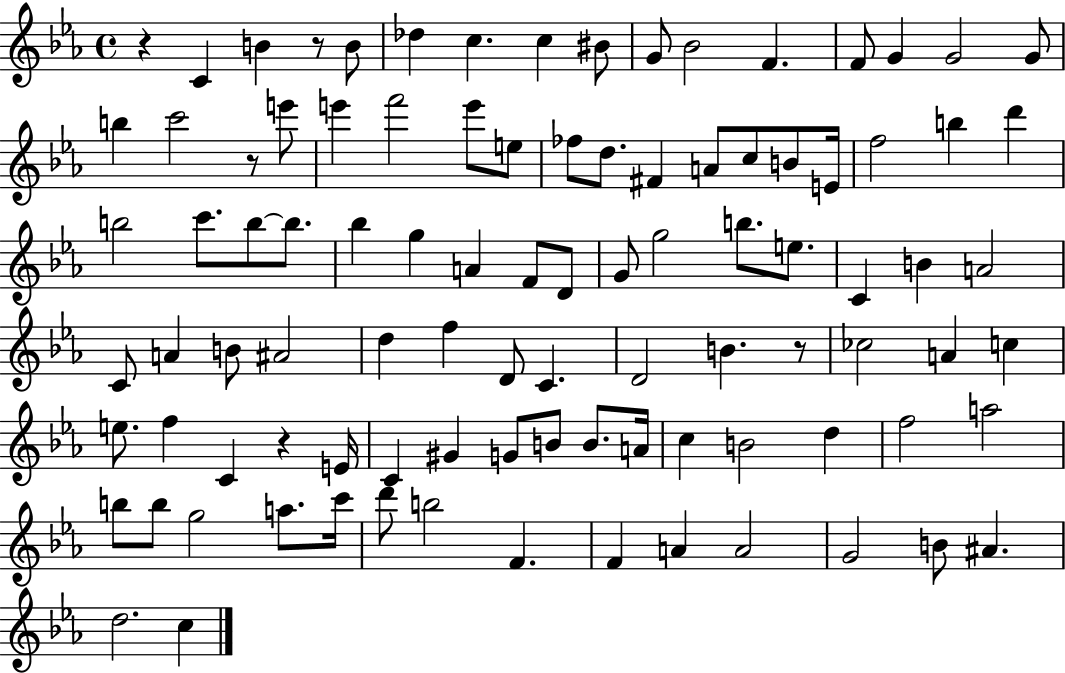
{
  \clef treble
  \time 4/4
  \defaultTimeSignature
  \key ees \major
  r4 c'4 b'4 r8 b'8 | des''4 c''4. c''4 bis'8 | g'8 bes'2 f'4. | f'8 g'4 g'2 g'8 | \break b''4 c'''2 r8 e'''8 | e'''4 f'''2 e'''8 e''8 | fes''8 d''8. fis'4 a'8 c''8 b'8 e'16 | f''2 b''4 d'''4 | \break b''2 c'''8. b''8~ b''8. | bes''4 g''4 a'4 f'8 d'8 | g'8 g''2 b''8. e''8. | c'4 b'4 a'2 | \break c'8 a'4 b'8 ais'2 | d''4 f''4 d'8 c'4. | d'2 b'4. r8 | ces''2 a'4 c''4 | \break e''8. f''4 c'4 r4 e'16 | c'4 gis'4 g'8 b'8 b'8. a'16 | c''4 b'2 d''4 | f''2 a''2 | \break b''8 b''8 g''2 a''8. c'''16 | d'''8 b''2 f'4. | f'4 a'4 a'2 | g'2 b'8 ais'4. | \break d''2. c''4 | \bar "|."
}